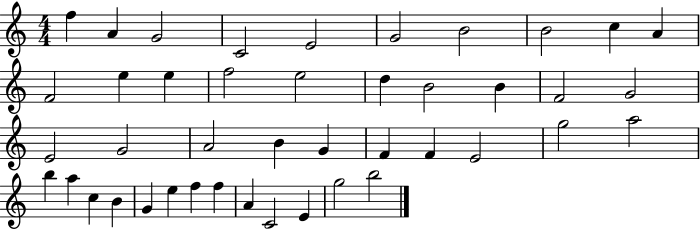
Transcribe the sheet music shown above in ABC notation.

X:1
T:
M:4/4
L:1/8
K:C
f2 A2 G4 | C4 E4 | G4 B4 | B4 c2 A2 |
F4 e2 e2 | f4 e4 | d2 B4 B2 | F4 G4 |
E4 G4 | A4 B2 G2 | F2 F2 E4 | g4 a4 |
b2 a2 c2 B2 | G2 e2 f2 f2 | A2 C4 E2 | g4 b4 |]